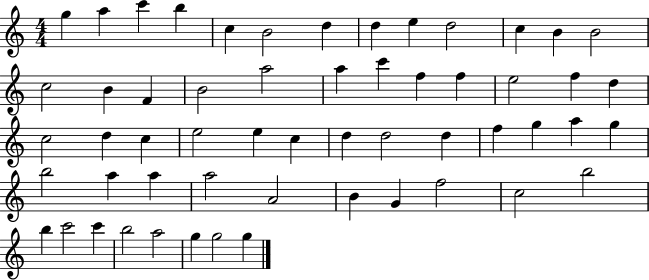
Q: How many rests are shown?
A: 0